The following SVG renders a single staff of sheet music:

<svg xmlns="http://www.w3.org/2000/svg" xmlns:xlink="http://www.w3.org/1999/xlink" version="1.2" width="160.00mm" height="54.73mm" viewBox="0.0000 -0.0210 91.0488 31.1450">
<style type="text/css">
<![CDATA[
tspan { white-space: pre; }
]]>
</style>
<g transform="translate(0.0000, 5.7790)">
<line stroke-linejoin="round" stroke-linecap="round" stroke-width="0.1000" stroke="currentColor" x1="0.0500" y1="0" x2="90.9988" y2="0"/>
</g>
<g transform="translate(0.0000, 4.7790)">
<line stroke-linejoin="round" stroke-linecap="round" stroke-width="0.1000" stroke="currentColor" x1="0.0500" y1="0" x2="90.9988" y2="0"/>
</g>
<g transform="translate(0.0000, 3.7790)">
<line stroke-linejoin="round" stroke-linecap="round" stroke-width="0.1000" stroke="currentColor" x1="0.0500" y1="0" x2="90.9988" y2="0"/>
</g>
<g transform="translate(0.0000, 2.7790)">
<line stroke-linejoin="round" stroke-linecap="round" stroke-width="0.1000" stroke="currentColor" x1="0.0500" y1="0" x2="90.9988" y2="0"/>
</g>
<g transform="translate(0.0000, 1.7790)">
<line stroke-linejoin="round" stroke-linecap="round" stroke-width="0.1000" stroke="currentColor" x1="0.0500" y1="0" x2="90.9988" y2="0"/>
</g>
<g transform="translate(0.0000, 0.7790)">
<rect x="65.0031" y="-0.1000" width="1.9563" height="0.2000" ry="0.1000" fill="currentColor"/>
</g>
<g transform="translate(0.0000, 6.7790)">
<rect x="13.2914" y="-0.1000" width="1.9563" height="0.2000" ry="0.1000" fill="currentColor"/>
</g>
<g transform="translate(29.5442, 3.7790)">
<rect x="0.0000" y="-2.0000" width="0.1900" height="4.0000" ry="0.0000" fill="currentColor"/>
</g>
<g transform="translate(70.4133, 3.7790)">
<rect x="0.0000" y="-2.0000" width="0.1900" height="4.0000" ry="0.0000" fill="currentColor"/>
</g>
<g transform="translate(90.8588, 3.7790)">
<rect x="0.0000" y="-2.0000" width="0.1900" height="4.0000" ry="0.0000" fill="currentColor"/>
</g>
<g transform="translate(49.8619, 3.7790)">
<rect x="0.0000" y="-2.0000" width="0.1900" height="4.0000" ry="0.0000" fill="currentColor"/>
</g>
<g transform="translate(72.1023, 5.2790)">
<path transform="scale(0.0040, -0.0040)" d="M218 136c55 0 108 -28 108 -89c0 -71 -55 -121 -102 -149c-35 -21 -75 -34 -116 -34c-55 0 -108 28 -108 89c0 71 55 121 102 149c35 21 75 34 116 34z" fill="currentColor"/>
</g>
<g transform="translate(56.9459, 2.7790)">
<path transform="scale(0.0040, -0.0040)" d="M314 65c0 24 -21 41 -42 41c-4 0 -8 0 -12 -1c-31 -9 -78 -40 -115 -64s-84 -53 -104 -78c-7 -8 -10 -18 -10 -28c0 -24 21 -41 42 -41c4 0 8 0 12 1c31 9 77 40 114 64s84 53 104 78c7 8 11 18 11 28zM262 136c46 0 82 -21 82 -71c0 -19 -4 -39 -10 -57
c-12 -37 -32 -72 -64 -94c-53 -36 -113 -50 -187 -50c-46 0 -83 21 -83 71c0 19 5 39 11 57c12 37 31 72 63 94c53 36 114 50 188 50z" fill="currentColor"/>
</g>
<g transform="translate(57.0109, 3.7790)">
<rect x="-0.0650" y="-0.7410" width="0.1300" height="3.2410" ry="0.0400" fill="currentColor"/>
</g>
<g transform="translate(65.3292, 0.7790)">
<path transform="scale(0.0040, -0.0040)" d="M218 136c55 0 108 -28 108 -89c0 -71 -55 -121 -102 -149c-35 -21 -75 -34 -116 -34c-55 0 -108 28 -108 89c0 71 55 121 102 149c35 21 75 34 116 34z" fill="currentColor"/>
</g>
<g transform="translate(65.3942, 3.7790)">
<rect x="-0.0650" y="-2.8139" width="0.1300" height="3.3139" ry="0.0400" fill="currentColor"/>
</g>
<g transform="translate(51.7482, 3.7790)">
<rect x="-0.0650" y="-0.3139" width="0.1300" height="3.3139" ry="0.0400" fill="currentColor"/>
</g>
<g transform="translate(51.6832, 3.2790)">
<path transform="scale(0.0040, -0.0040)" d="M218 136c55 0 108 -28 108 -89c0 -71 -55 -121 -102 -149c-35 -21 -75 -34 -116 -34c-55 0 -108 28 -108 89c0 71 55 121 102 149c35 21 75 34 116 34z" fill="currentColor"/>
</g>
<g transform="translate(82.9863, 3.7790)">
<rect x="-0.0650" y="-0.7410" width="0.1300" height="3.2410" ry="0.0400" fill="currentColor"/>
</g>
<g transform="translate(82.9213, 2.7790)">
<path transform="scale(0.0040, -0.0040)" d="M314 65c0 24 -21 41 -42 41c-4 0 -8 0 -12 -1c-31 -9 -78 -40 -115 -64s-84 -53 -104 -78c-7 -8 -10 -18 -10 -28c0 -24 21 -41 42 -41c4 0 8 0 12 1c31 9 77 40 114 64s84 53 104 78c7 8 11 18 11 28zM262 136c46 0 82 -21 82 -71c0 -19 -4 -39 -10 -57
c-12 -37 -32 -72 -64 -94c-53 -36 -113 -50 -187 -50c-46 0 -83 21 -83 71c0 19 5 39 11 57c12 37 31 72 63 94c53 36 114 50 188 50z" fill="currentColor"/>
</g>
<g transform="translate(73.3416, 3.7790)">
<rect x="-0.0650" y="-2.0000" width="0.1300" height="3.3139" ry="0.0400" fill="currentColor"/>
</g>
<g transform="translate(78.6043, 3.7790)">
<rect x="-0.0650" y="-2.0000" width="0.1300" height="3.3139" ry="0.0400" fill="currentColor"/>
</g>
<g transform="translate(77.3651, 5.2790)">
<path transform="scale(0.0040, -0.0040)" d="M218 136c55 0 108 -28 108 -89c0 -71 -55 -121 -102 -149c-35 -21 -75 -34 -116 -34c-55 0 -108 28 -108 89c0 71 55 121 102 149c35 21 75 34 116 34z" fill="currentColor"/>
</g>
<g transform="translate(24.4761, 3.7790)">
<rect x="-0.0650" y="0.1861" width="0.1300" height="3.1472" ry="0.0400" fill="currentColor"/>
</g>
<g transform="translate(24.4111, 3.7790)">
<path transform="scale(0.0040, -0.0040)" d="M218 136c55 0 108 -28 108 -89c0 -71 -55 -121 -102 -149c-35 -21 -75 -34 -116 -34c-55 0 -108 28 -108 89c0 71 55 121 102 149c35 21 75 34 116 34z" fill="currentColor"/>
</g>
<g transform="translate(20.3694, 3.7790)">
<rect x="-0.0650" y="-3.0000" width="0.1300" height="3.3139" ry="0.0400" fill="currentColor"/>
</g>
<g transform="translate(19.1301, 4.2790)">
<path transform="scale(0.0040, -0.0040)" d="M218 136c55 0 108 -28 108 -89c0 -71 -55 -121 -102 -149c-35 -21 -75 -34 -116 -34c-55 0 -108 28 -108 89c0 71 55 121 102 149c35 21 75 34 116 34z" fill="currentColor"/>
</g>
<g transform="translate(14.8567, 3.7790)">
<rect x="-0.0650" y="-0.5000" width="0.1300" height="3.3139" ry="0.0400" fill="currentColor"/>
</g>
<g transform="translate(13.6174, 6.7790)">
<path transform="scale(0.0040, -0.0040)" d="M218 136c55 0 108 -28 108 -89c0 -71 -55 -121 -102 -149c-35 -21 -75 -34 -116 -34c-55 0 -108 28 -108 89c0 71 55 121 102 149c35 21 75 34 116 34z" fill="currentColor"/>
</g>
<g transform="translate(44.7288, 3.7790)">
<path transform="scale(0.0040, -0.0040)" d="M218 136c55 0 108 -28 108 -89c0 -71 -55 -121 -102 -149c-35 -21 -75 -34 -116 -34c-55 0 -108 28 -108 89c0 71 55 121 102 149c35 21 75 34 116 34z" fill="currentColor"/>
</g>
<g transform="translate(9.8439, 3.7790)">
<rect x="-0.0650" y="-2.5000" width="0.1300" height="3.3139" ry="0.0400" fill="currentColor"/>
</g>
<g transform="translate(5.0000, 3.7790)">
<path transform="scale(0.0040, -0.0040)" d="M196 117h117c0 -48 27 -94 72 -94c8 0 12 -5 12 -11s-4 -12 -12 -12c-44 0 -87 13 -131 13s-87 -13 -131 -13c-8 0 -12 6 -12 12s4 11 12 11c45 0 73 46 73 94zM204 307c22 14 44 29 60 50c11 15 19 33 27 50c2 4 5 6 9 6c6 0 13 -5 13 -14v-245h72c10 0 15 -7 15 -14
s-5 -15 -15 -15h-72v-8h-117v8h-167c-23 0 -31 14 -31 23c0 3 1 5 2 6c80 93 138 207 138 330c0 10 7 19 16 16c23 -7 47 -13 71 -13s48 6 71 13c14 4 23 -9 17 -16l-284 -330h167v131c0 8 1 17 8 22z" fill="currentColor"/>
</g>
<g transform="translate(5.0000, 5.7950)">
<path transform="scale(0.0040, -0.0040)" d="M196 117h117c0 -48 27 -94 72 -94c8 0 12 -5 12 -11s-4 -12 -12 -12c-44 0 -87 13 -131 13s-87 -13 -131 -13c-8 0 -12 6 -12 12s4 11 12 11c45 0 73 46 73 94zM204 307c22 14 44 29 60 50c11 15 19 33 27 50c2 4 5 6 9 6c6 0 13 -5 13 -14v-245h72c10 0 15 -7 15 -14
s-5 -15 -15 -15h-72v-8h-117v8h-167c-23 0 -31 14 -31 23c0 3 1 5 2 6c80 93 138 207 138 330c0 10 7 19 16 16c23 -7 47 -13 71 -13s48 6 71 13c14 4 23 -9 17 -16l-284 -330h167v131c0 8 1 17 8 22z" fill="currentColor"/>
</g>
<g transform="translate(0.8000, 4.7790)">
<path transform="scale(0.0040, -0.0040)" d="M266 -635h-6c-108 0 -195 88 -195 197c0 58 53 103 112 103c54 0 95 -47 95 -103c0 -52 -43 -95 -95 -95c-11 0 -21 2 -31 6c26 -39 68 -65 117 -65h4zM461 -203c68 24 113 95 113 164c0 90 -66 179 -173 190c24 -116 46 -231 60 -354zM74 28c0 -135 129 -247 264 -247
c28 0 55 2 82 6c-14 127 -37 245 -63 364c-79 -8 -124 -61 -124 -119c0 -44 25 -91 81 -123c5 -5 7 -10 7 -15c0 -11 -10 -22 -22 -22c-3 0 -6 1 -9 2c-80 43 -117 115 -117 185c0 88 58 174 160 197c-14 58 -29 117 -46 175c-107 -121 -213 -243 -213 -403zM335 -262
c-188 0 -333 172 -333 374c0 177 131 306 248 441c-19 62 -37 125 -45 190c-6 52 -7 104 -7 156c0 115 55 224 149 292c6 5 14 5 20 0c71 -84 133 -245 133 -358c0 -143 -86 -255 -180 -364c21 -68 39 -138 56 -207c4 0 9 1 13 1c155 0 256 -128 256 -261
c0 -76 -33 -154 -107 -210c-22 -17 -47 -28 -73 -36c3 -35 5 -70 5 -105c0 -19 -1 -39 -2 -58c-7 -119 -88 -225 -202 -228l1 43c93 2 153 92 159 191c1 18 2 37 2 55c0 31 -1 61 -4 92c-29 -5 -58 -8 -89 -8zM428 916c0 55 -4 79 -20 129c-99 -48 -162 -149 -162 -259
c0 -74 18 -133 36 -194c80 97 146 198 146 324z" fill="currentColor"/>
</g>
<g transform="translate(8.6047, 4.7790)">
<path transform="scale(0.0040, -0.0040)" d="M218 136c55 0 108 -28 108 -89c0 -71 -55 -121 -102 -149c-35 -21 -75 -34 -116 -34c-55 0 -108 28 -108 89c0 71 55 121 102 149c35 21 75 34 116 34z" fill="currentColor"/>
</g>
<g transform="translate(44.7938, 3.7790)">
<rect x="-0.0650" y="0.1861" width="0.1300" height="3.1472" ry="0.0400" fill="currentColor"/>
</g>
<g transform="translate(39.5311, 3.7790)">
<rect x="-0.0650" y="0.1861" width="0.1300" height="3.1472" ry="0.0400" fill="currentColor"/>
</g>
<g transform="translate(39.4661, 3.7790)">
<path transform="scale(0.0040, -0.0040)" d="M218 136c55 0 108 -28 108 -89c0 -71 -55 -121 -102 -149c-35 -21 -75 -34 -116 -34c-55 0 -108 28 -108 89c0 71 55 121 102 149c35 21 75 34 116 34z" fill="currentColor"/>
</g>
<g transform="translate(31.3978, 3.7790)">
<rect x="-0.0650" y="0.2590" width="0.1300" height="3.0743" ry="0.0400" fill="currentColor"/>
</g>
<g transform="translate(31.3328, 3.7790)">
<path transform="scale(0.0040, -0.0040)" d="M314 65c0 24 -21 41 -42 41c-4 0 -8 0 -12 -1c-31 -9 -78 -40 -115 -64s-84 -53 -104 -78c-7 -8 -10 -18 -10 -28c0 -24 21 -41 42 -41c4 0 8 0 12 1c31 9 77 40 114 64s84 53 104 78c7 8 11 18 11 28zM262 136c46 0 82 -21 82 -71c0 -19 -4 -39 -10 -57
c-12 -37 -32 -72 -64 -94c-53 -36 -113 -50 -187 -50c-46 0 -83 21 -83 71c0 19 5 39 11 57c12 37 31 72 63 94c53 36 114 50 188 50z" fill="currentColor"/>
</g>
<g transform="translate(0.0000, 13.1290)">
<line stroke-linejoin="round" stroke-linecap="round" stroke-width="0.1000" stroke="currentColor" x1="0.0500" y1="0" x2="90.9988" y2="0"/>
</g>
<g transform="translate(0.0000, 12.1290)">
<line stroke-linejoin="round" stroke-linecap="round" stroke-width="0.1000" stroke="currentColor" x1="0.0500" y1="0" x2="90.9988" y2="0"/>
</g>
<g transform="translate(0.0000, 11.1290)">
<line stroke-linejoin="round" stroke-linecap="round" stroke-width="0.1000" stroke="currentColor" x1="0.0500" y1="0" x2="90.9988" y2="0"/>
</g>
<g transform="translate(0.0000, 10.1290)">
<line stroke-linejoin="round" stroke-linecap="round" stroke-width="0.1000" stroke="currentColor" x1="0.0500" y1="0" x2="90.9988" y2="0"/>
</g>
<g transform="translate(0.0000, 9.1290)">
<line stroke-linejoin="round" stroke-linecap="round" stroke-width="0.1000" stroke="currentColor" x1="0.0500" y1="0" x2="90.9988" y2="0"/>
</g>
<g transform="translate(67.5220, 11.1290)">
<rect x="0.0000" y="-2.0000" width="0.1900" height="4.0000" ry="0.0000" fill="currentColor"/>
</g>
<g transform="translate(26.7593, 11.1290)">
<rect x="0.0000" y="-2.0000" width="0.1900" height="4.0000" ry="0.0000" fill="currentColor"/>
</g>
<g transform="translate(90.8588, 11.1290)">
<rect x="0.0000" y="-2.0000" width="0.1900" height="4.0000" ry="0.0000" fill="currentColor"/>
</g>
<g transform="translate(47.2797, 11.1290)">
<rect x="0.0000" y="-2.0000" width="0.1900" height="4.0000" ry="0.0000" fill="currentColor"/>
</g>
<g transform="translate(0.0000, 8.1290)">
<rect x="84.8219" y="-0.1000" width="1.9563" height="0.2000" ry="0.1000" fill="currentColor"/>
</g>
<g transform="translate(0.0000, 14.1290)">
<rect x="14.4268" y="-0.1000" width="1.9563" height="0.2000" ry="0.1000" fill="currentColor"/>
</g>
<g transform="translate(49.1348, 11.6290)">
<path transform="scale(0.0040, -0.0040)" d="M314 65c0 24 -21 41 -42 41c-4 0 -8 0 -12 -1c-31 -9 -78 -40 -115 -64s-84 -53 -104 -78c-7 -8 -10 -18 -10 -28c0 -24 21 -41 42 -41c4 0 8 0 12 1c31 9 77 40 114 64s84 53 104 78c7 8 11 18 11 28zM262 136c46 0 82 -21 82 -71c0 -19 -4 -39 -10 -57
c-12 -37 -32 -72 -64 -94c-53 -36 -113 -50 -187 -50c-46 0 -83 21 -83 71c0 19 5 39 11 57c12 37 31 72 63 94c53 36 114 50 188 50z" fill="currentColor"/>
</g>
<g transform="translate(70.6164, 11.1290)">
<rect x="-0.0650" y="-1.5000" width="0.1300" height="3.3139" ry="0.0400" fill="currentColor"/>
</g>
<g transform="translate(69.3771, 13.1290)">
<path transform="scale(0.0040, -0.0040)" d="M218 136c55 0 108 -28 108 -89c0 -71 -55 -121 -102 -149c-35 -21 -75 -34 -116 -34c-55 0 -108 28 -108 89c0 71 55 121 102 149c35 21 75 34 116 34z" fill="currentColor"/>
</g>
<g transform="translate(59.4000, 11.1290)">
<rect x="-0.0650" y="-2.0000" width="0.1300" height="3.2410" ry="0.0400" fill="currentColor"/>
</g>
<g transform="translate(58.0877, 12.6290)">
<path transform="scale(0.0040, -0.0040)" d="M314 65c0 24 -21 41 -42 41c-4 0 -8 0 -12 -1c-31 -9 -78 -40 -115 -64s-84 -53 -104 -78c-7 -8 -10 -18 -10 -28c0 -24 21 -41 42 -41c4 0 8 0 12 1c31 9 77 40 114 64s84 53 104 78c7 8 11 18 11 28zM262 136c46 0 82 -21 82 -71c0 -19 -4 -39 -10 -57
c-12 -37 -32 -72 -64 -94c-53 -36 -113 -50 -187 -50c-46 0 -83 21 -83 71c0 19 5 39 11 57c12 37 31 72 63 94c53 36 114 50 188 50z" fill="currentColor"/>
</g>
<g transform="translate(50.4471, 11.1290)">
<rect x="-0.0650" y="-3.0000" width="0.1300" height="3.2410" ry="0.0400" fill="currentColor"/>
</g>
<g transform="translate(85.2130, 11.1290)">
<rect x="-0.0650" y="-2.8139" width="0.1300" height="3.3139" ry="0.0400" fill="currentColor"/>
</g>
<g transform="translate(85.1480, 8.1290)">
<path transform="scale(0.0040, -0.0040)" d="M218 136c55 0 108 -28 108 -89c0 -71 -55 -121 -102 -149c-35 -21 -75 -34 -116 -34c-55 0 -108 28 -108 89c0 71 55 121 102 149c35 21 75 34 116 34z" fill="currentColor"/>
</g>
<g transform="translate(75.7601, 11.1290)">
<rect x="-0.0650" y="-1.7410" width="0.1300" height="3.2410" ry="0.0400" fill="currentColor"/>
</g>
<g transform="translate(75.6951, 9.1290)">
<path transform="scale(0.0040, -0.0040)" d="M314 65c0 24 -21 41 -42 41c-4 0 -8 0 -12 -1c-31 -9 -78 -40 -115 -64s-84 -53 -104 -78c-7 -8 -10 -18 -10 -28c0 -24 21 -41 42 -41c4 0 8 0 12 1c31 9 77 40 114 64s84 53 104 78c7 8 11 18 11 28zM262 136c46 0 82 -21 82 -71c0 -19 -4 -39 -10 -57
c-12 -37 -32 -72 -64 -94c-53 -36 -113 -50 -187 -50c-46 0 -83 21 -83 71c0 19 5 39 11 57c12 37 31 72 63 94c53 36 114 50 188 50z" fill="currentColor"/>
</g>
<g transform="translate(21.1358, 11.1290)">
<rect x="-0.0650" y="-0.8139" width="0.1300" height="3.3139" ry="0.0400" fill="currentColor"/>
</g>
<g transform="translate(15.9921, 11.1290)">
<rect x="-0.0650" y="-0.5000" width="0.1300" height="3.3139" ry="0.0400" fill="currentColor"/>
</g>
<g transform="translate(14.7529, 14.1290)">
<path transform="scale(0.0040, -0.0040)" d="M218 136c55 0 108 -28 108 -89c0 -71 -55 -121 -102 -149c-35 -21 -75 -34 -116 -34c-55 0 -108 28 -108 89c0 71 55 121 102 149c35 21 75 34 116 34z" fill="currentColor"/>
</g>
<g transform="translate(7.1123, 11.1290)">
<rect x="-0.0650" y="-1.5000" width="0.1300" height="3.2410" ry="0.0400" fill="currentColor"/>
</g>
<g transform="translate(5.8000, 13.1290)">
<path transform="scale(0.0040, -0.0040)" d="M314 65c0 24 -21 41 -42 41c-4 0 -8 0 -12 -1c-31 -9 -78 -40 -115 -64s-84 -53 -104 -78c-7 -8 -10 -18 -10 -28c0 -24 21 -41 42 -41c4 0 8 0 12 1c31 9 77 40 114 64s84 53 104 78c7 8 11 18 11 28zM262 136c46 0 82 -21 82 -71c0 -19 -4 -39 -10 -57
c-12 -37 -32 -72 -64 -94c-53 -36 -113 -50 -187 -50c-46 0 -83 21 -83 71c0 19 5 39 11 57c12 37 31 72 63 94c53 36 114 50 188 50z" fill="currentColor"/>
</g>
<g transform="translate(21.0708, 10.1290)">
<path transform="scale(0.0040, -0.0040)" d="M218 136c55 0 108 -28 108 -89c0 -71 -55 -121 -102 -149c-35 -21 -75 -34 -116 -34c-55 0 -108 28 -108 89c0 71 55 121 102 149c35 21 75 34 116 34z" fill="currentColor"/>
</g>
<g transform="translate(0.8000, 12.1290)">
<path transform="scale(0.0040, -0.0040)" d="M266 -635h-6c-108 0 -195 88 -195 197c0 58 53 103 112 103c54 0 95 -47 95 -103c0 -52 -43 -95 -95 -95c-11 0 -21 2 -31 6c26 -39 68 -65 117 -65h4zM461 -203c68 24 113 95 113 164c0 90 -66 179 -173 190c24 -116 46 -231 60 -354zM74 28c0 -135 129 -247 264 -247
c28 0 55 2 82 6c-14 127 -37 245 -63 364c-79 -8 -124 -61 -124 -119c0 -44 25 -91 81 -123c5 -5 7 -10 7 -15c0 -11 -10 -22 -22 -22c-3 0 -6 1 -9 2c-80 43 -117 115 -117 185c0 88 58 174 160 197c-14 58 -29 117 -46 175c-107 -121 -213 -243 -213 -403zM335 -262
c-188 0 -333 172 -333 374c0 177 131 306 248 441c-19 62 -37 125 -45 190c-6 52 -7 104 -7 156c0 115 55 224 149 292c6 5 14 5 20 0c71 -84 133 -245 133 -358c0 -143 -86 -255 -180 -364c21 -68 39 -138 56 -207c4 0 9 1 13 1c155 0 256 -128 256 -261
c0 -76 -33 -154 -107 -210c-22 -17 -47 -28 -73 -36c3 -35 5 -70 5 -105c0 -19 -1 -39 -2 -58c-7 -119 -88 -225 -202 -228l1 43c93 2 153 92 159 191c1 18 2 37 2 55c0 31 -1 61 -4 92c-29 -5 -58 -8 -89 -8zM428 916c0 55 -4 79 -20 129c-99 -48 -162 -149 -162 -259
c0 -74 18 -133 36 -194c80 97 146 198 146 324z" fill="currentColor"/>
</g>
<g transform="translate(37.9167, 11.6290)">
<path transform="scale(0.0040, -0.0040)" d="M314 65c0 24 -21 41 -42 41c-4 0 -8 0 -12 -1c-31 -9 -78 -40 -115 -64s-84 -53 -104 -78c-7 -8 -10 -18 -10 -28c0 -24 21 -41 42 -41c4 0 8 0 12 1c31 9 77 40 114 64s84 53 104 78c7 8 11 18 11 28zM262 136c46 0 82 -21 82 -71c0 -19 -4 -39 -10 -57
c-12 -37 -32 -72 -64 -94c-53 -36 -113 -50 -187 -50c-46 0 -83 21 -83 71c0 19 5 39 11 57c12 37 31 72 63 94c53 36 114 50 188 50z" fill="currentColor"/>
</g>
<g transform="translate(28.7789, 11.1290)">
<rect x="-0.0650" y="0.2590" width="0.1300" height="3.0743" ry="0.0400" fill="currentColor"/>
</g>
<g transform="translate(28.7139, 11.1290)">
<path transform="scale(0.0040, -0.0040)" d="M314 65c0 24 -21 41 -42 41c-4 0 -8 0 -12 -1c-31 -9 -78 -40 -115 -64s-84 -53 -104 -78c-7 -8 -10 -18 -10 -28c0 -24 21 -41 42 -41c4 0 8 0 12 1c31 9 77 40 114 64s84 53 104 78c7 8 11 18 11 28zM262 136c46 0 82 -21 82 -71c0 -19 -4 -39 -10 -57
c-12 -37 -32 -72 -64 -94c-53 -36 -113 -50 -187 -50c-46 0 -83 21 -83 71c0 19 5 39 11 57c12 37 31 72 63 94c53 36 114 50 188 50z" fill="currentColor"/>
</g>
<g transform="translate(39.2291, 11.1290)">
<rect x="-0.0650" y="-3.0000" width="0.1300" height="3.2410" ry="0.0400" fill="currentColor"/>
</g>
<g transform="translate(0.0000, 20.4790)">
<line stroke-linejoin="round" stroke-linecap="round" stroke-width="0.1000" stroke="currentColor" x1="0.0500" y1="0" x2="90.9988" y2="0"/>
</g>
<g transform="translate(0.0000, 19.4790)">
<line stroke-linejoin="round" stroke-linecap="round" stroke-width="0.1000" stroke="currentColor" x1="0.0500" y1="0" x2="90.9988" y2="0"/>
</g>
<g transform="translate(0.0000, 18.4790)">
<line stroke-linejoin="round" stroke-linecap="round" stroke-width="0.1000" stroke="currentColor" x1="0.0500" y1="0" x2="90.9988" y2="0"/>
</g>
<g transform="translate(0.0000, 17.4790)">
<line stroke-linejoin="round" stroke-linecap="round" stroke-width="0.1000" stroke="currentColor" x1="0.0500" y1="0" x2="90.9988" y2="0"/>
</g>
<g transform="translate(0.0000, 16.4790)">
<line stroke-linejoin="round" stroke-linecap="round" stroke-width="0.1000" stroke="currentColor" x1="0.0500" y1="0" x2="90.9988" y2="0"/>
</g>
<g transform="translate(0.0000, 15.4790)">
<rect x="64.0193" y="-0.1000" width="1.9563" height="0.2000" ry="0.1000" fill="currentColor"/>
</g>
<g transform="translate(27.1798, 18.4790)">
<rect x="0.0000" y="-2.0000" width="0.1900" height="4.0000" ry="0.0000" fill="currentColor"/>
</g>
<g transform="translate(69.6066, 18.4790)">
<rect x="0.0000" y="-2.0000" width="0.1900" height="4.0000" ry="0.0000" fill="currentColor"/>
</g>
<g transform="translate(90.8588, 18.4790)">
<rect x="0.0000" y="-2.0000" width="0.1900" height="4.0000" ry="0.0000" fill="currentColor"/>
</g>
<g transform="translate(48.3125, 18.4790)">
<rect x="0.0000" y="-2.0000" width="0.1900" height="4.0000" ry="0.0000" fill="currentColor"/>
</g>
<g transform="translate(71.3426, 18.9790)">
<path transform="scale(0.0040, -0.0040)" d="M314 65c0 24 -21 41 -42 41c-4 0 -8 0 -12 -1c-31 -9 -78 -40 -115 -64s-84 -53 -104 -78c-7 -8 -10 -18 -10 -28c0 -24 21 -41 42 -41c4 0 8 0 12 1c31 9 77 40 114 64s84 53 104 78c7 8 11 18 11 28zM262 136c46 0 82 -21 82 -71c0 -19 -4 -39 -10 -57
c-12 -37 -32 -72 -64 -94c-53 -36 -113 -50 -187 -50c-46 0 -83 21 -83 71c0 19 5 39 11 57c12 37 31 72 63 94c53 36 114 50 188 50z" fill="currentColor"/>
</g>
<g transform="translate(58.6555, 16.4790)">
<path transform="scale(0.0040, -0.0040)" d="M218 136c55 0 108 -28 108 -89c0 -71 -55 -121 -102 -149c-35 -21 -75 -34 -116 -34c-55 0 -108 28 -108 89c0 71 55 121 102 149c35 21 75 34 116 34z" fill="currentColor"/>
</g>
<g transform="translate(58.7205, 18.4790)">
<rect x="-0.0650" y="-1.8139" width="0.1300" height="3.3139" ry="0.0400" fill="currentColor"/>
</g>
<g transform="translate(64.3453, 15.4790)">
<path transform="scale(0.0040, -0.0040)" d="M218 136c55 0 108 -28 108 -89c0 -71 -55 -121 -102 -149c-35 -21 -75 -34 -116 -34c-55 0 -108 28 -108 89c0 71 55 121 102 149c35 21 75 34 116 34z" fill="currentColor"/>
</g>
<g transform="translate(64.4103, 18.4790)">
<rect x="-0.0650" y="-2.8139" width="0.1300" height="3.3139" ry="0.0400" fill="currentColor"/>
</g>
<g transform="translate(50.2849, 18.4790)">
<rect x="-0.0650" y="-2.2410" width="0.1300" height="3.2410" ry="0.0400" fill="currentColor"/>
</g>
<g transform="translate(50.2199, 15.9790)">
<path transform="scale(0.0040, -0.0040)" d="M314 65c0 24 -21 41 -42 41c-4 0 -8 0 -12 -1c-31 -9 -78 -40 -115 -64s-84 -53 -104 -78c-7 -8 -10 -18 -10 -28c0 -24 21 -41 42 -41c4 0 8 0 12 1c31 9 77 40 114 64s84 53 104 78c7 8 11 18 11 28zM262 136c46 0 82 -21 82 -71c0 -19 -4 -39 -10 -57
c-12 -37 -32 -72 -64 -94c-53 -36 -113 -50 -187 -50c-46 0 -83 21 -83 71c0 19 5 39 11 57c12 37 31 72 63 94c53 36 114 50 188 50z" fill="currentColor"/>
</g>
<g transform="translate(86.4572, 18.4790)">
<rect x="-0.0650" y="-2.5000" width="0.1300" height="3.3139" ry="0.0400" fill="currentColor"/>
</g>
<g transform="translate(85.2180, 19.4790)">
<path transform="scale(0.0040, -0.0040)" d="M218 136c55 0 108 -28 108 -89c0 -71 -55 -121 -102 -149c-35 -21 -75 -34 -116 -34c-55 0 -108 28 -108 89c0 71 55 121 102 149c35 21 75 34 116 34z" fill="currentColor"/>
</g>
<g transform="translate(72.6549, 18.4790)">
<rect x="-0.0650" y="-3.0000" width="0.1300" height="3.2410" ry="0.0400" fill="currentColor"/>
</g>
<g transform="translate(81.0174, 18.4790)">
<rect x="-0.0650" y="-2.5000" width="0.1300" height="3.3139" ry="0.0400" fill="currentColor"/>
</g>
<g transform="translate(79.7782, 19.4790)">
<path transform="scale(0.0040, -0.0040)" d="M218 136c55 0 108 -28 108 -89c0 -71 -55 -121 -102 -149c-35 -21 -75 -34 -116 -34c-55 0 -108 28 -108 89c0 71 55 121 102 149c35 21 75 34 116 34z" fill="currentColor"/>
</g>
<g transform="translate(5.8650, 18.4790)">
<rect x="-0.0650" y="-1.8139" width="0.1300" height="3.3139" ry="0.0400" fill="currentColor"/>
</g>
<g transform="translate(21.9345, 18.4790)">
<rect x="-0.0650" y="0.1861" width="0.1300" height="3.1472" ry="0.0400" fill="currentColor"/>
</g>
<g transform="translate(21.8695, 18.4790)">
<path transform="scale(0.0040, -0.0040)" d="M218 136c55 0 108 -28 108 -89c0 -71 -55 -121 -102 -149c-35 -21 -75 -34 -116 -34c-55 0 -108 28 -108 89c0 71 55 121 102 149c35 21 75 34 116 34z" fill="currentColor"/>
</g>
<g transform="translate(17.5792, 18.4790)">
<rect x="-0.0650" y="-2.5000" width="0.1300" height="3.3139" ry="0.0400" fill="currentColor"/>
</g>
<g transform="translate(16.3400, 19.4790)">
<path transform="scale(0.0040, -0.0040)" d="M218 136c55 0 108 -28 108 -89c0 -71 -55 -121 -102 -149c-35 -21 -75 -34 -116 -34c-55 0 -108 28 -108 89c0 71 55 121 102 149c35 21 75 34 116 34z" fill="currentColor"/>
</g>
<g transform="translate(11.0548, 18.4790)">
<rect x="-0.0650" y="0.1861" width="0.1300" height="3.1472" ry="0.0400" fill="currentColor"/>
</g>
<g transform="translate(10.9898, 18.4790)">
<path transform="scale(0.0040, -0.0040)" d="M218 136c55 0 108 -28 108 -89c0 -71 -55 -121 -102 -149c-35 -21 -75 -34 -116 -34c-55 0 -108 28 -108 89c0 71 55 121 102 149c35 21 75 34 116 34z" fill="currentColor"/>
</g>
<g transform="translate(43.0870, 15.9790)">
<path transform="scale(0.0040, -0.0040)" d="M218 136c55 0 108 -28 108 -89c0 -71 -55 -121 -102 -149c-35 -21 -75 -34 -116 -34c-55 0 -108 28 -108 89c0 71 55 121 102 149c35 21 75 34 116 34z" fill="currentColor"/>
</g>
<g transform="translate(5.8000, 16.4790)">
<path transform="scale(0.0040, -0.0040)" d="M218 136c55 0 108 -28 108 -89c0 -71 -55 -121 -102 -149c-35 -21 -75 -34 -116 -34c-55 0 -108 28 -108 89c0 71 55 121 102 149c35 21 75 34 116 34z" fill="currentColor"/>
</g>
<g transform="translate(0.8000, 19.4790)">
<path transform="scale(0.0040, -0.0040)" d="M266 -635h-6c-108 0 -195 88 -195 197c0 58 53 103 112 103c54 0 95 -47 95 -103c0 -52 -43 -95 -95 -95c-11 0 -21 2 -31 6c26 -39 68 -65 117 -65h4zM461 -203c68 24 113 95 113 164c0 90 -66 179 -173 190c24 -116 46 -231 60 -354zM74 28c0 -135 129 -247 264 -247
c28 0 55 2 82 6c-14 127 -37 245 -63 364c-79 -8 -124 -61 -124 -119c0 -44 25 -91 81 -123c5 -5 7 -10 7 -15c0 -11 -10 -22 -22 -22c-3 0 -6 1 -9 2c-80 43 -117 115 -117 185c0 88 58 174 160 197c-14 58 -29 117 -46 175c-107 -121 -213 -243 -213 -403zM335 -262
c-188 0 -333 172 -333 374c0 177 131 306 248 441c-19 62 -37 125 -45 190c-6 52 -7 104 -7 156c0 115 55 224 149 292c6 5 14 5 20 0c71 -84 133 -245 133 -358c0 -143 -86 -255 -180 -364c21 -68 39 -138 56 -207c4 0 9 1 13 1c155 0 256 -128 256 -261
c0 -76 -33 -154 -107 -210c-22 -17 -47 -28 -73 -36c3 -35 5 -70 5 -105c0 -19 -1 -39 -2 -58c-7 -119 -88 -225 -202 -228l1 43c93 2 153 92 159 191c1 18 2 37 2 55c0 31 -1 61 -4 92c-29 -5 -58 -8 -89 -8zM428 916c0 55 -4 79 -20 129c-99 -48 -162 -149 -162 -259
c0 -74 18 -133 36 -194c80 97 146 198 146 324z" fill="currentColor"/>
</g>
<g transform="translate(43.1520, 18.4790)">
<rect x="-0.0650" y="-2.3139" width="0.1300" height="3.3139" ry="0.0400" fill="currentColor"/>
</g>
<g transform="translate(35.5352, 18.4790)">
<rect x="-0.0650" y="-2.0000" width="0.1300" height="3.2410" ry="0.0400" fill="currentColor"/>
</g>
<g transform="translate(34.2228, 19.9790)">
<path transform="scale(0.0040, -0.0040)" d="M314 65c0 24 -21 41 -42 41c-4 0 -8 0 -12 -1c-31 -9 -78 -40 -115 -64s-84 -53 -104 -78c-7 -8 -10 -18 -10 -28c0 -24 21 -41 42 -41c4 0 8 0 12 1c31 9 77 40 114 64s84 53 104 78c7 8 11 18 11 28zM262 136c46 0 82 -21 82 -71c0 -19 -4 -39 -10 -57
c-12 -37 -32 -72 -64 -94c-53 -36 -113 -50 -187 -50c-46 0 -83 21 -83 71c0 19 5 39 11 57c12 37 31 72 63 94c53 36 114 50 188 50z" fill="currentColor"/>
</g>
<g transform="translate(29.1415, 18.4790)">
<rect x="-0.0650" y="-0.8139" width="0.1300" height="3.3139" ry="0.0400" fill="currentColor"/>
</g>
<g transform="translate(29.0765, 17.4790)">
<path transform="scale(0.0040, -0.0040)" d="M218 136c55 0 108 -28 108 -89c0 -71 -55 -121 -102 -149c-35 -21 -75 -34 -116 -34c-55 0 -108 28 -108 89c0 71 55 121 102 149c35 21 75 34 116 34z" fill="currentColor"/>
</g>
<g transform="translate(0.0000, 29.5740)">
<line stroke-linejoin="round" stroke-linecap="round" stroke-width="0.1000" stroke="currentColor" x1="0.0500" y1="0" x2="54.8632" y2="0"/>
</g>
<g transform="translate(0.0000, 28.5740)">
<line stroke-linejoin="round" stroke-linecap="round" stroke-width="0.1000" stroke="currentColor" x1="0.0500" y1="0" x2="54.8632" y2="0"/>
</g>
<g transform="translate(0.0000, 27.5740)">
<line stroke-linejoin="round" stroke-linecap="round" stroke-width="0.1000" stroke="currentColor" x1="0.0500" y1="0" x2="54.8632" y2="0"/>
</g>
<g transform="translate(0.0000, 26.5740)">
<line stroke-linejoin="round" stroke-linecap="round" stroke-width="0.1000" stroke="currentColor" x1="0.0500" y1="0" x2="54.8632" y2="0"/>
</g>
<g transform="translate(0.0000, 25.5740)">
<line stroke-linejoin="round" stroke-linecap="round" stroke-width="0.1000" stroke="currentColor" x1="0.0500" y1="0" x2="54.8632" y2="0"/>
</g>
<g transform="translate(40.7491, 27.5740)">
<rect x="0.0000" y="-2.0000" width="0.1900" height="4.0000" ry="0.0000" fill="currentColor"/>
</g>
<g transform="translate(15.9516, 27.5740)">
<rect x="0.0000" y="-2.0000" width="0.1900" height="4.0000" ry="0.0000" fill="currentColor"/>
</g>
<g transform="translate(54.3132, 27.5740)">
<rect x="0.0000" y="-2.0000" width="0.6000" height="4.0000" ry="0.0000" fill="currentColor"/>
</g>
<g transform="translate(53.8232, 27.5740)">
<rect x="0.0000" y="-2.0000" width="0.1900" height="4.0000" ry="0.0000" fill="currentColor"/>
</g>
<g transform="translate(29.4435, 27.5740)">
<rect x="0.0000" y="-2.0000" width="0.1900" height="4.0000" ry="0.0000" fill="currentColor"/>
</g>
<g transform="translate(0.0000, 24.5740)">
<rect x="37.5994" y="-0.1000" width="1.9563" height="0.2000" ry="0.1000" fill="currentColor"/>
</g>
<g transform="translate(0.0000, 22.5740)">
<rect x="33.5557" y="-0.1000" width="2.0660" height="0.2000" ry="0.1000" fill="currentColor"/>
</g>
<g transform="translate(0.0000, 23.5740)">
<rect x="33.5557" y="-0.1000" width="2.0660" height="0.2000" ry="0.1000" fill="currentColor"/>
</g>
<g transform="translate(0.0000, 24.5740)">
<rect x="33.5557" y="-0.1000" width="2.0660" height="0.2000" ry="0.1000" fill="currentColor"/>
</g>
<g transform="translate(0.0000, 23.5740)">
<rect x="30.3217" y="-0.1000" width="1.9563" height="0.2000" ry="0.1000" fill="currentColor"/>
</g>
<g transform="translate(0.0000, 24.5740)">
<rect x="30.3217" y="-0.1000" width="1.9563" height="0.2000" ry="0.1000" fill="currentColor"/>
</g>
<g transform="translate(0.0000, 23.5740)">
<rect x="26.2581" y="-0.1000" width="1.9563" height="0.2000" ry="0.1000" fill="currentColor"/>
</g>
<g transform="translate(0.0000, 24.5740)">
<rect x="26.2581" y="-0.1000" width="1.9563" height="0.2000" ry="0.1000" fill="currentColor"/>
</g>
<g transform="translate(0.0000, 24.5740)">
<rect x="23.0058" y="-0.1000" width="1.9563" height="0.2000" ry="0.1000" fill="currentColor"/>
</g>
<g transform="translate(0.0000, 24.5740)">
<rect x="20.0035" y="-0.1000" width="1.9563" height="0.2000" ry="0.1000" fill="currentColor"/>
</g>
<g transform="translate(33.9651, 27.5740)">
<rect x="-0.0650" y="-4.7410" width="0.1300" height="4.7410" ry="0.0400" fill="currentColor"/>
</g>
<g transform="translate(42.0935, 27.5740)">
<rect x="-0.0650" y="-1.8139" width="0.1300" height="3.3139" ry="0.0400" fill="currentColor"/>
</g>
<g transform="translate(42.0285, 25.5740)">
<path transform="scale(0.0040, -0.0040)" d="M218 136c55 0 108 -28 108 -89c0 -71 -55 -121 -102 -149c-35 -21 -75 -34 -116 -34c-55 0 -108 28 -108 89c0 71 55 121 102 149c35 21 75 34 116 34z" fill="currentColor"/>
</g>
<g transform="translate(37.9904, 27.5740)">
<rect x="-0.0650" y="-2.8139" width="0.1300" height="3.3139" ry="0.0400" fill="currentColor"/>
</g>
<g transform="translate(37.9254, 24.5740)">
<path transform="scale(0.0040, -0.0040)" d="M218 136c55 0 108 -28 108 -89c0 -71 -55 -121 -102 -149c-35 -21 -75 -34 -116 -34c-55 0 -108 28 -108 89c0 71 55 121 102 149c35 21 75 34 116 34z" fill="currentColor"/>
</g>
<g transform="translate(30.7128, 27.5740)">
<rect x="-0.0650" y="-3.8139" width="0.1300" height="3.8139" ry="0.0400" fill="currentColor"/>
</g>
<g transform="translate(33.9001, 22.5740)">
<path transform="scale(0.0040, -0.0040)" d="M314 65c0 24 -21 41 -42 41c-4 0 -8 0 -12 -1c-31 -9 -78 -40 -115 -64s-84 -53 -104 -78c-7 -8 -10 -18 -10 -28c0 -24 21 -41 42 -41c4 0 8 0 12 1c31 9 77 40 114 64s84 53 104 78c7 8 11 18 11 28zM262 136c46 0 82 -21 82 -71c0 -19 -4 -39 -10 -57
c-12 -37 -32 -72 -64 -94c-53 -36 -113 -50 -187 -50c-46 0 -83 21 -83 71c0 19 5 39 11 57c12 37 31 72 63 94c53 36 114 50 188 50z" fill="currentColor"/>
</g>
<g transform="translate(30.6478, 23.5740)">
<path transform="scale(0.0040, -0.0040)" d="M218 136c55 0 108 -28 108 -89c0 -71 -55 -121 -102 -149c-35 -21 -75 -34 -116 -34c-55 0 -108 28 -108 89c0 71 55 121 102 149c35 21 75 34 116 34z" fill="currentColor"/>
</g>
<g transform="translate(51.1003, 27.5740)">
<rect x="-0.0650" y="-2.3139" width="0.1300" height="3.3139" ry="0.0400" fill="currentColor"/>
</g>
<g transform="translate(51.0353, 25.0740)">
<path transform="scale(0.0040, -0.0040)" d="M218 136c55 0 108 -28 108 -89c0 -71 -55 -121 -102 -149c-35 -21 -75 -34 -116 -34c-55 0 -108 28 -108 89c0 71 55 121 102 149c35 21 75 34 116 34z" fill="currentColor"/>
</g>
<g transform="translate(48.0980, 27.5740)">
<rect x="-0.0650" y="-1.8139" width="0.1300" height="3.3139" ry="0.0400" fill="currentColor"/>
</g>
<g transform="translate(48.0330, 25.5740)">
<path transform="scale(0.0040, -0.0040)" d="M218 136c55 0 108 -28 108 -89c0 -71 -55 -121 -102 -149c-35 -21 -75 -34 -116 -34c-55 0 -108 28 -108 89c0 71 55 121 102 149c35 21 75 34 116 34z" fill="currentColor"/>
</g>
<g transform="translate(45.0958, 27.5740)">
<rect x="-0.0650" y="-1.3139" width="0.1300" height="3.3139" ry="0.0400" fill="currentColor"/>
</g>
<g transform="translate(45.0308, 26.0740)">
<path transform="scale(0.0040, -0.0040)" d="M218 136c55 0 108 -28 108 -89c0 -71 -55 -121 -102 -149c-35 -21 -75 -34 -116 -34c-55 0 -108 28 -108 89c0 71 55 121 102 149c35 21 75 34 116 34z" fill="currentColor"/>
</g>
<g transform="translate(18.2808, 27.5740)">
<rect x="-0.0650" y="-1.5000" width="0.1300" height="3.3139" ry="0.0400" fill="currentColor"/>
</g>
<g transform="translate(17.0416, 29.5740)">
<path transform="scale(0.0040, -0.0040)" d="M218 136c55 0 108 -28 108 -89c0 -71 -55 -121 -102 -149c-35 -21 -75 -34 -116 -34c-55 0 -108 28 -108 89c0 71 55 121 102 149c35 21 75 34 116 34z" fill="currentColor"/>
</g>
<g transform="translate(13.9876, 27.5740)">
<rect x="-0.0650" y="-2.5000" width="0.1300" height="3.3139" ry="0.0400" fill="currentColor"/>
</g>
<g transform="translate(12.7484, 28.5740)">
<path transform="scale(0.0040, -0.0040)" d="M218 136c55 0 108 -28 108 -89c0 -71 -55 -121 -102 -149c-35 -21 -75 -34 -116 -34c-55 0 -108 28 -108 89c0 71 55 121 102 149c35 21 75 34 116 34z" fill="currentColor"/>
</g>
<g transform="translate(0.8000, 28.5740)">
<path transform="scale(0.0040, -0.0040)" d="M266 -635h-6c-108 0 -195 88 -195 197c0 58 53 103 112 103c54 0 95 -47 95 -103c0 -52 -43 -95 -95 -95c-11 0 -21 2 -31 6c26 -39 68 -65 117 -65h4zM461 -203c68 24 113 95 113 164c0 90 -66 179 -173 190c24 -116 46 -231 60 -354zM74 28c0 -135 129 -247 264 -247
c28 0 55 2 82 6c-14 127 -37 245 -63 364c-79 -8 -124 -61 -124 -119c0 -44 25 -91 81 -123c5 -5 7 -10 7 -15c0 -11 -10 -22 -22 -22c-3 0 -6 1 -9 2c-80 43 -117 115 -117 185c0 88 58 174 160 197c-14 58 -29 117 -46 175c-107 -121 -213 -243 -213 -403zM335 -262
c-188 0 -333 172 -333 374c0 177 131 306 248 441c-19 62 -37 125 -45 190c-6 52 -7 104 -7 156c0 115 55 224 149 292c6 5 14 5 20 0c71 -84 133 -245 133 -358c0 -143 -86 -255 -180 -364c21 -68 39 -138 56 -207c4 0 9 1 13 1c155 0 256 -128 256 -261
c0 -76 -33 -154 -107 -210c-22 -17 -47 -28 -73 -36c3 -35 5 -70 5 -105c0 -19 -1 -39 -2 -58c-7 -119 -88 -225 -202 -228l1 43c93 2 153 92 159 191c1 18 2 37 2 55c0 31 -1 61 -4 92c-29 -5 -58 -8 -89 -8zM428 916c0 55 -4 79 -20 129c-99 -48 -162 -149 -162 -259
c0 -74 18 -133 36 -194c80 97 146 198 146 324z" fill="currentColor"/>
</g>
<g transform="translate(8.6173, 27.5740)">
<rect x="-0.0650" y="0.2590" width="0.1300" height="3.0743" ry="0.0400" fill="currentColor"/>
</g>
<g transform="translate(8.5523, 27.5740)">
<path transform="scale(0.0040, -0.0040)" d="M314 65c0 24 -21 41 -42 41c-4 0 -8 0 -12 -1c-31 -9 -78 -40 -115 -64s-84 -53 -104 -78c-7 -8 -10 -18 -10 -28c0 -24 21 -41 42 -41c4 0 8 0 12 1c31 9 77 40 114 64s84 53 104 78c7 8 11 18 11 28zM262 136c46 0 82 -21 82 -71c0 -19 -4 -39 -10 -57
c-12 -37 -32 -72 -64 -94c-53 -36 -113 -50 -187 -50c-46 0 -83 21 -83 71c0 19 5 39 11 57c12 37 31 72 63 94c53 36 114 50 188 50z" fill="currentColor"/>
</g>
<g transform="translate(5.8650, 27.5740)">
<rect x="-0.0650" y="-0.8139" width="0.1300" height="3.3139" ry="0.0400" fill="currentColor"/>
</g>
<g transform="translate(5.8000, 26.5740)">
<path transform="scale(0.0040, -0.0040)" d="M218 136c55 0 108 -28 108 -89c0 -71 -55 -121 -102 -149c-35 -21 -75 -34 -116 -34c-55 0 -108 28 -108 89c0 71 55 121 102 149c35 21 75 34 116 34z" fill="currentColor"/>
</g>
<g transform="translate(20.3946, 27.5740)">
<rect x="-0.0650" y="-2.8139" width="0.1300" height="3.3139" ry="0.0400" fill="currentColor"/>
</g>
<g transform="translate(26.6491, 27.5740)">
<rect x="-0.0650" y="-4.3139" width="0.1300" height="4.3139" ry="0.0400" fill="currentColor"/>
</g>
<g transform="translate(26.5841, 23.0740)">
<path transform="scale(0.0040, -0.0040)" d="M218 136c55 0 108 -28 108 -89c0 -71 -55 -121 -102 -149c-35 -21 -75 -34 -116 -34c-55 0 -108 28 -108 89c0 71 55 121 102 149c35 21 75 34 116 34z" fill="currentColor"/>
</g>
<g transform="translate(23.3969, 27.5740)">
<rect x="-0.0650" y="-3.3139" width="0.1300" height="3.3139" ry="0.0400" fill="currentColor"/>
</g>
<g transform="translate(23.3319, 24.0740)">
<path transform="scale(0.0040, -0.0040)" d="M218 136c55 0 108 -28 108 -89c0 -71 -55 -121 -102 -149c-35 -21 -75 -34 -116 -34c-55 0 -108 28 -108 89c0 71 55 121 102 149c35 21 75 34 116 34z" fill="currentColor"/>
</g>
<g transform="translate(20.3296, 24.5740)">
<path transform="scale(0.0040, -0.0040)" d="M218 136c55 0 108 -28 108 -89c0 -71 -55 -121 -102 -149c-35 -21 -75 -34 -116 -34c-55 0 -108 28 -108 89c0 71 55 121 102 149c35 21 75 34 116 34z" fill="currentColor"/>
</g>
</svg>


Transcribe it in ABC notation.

X:1
T:
M:4/4
L:1/8
K:C
G2 C2 A2 B2 | B4 B2 B2 | c2 d4 a2 | F2 F2 d4 |
E4 C2 d2 | B4 A4 | A4 F4 | E2 f4 a2 |
f2 B2 G2 B2 | d2 F4 g2 | g4 f2 a2 | A4 G2 G2 |
d2 B4 G2 | E2 a2 b2 d'2 | c'2 e'4 a2 | f2 e2 f2 g2 |]